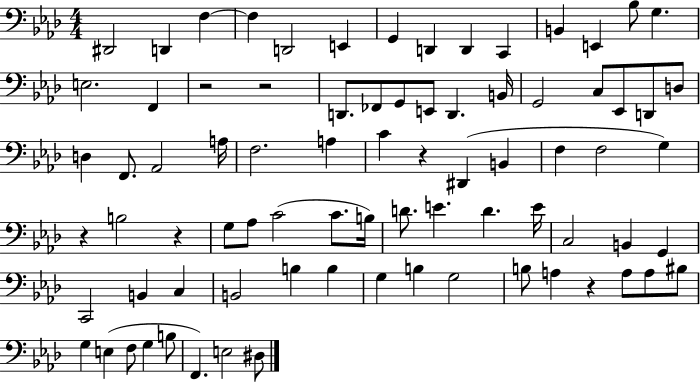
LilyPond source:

{
  \clef bass
  \numericTimeSignature
  \time 4/4
  \key aes \major
  dis,2 d,4 f4~ | f4 d,2 e,4 | g,4 d,4 d,4 c,4 | b,4 e,4 bes8 g4. | \break e2. f,4 | r2 r2 | d,8. fes,8 g,8 e,8 d,4. b,16 | g,2 c8 ees,8 d,8 d8 | \break d4 f,8. aes,2 a16 | f2. a4 | c'4 r4 dis,4( b,4 | f4 f2 g4) | \break r4 b2 r4 | g8 aes8 c'2( c'8. b16) | d'8. e'4. d'4. e'16 | c2 b,4 g,4 | \break c,2 b,4 c4 | b,2 b4 b4 | g4 b4 g2 | b8 a4 r4 a8 a8 bis8 | \break g4 e4( f8 g4 b8 | f,4.) e2 dis8 | \bar "|."
}